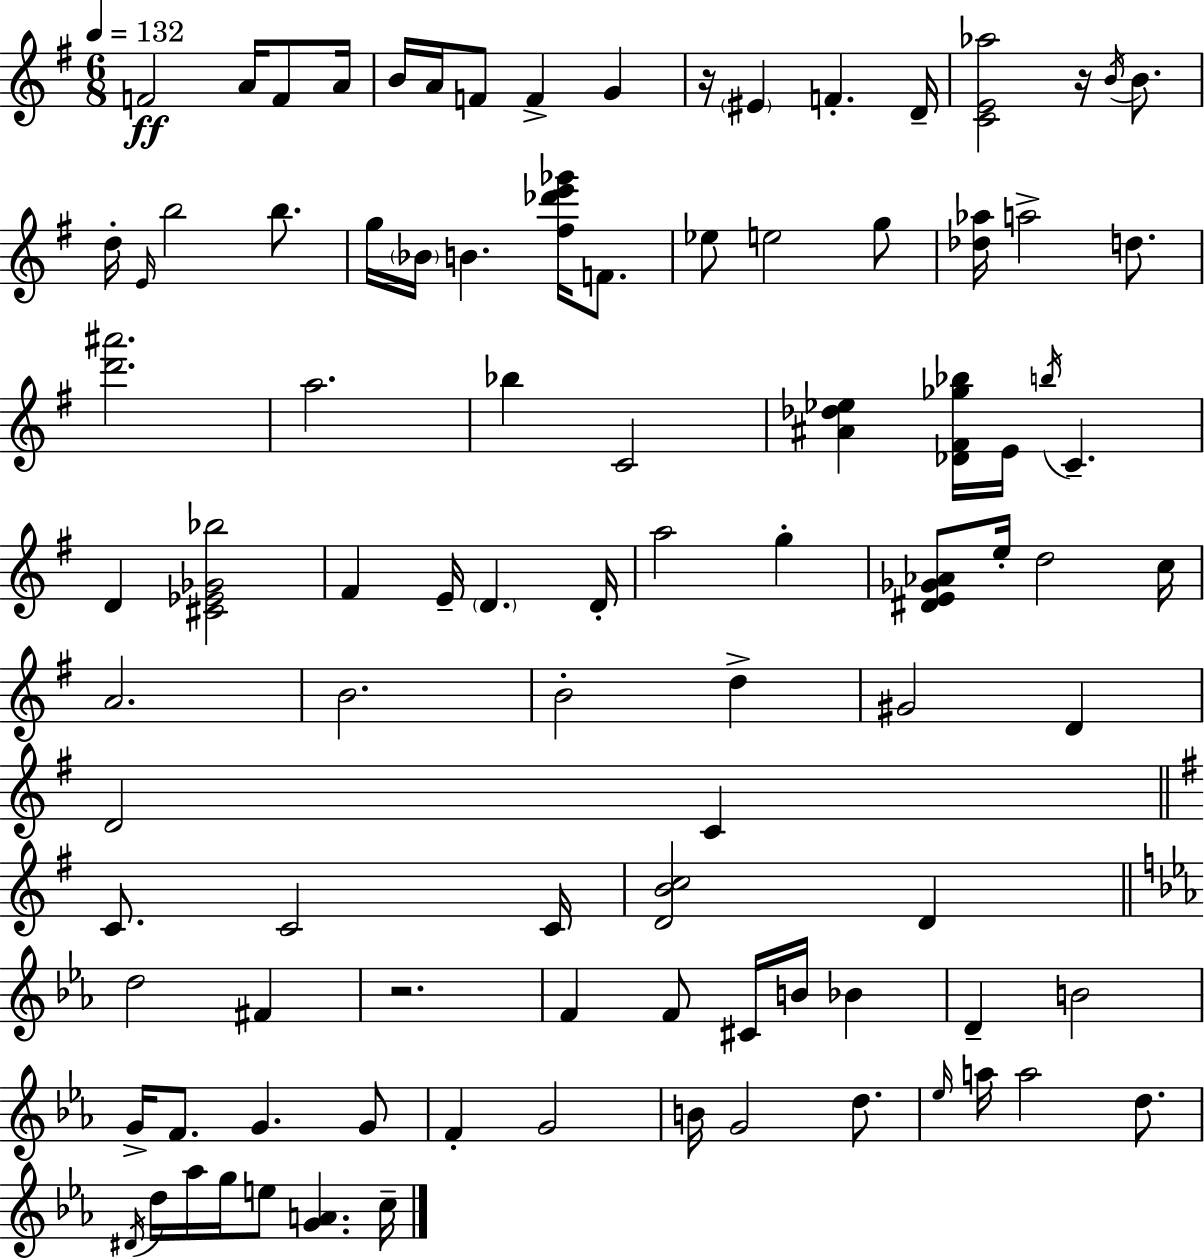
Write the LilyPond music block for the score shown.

{
  \clef treble
  \numericTimeSignature
  \time 6/8
  \key e \minor
  \tempo 4 = 132
  f'2\ff a'16 f'8 a'16 | b'16 a'16 f'8 f'4-> g'4 | r16 \parenthesize eis'4 f'4.-. d'16-- | <c' e' aes''>2 r16 \acciaccatura { b'16 } b'8. | \break d''16-. \grace { e'16 } b''2 b''8. | g''16 \parenthesize bes'16 b'4. <fis'' des''' e''' ges'''>16 f'8. | ees''8 e''2 g''8 | <des'' aes''>16 a''2-> d''8. | \break <d''' ais'''>2. | a''2. | bes''4 c'2 | <ais' des'' ees''>4 <des' fis' ges'' bes''>16 e'16 \acciaccatura { b''16 } c'4.-- | \break d'4 <cis' ees' ges' bes''>2 | fis'4 e'16-- \parenthesize d'4. d'16-. | a''2 g''4-. | <dis' e' ges' aes'>8 e''16-. d''2 c''16 | \break a'2. | b'2. | b'2-. d''4-> | gis'2 d'4 | \break d'2 c'4 | \bar "||" \break \key e \minor c'8. c'2 c'16 | <d' b' c''>2 d'4 | \bar "||" \break \key c \minor d''2 fis'4 | r2. | f'4 f'8 cis'16 b'16 bes'4 | d'4-- b'2 | \break g'16-> f'8. g'4. g'8 | f'4-. g'2 | b'16 g'2 d''8. | \grace { ees''16 } a''16 a''2 d''8. | \break \acciaccatura { dis'16 } d''16 aes''16 g''16 e''8 <g' a'>4. c''16-- | \bar "|."
}